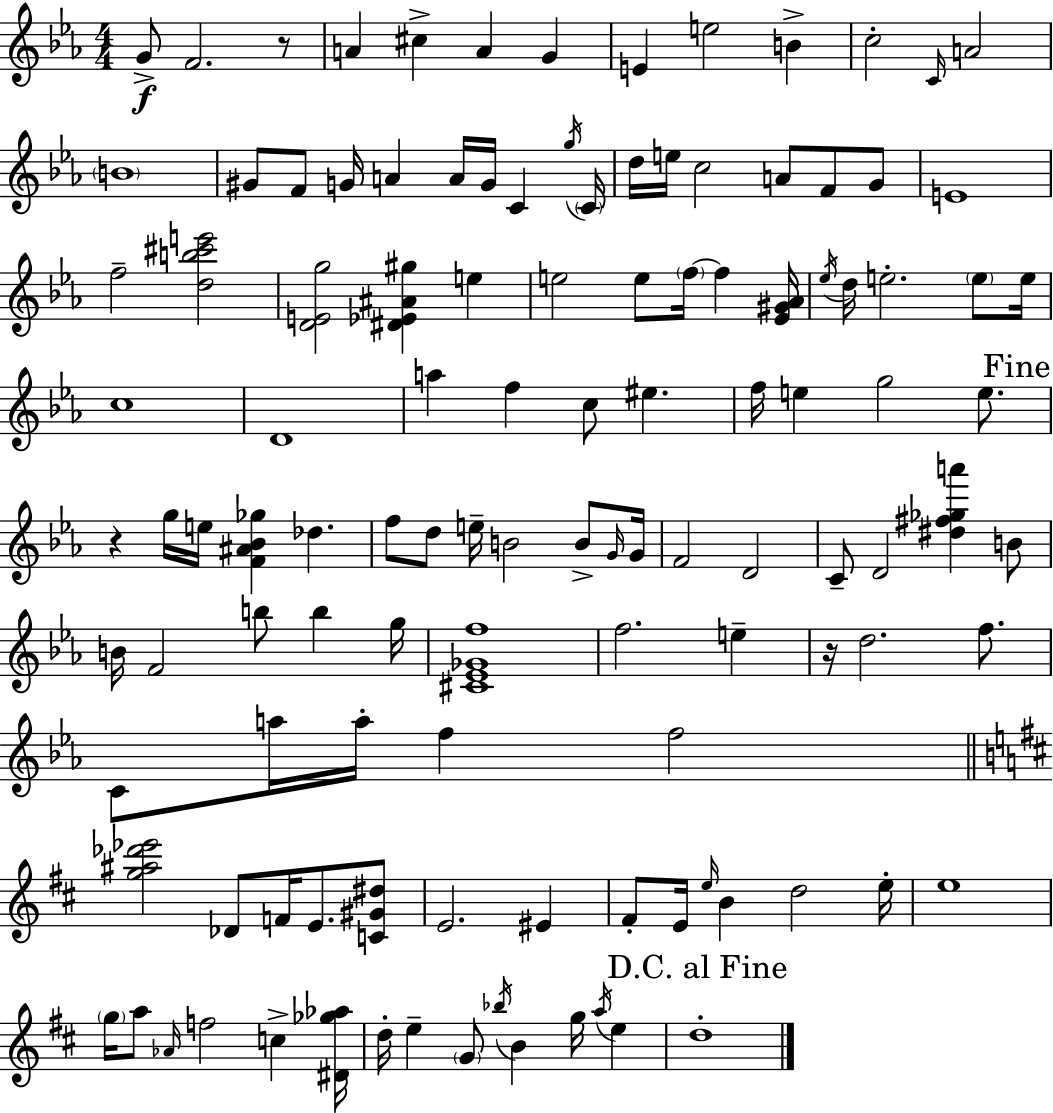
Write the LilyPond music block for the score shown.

{
  \clef treble
  \numericTimeSignature
  \time 4/4
  \key ees \major
  g'8->\f f'2. r8 | a'4 cis''4-> a'4 g'4 | e'4 e''2 b'4-> | c''2-. \grace { c'16 } a'2 | \break \parenthesize b'1 | gis'8 f'8 g'16 a'4 a'16 g'16 c'4 \acciaccatura { g''16 } \parenthesize c'16 | d''16 e''16 c''2 a'8 f'8 g'8 | e'1 | \break f''2-- <d'' b'' cis''' e'''>2 | <d' e' g''>2 <dis' ees' ais' gis''>4 e''4 | e''2 e''8 \parenthesize f''16~ f''4 <ees' gis' aes'>16 | \acciaccatura { ees''16 } d''16 e''2.-. \parenthesize e''8 e''16 | \break c''1 | d'1 | a''4 f''4 c''8 eis''4. | f''16 e''4 g''2 e''8. | \break \once \override Score.RehearsalMark.break-visibility = #begin-of-line-invisible \once \override Score.RehearsalMark.self-alignment-X = #RIGHT \mark "Fine" r4 g''16 e''16 <f' ais' bes' ges''>4 des''4. | f''8 d''8 e''16-- b'2 b'8-> \grace { g'16 } g'16 | f'2 d'2 | c'8-- d'2 <dis'' fis'' ges'' a'''>4 b'8 | \break b'16 f'2 b''8 b''4 g''16 | <cis' ees' ges' f''>1 | f''2. e''4-- | r16 d''2. f''8. | \break c'8 a''16 a''16-. f''4 f''2 | \bar "||" \break \key b \minor <g'' ais'' des''' ees'''>2 des'8 f'16 e'8. <c' gis' dis''>8 | e'2. eis'4 | fis'8-. e'16 \grace { e''16 } b'4 d''2 e''16-. | e''1 | \break \parenthesize g''16 a''8 \grace { aes'16 } f''2 c''4-> <dis' ges'' aes''>16 | d''16-. e''4-- \parenthesize g'8 \acciaccatura { bes''16 } b'4 g''16 \acciaccatura { a''16 } e''4 | d''1-. | \once \override Score.RehearsalMark.break-visibility = #begin-of-line-invisible \once \override Score.RehearsalMark.self-alignment-X = #RIGHT \mark "D.C. al Fine" \bar "|."
}